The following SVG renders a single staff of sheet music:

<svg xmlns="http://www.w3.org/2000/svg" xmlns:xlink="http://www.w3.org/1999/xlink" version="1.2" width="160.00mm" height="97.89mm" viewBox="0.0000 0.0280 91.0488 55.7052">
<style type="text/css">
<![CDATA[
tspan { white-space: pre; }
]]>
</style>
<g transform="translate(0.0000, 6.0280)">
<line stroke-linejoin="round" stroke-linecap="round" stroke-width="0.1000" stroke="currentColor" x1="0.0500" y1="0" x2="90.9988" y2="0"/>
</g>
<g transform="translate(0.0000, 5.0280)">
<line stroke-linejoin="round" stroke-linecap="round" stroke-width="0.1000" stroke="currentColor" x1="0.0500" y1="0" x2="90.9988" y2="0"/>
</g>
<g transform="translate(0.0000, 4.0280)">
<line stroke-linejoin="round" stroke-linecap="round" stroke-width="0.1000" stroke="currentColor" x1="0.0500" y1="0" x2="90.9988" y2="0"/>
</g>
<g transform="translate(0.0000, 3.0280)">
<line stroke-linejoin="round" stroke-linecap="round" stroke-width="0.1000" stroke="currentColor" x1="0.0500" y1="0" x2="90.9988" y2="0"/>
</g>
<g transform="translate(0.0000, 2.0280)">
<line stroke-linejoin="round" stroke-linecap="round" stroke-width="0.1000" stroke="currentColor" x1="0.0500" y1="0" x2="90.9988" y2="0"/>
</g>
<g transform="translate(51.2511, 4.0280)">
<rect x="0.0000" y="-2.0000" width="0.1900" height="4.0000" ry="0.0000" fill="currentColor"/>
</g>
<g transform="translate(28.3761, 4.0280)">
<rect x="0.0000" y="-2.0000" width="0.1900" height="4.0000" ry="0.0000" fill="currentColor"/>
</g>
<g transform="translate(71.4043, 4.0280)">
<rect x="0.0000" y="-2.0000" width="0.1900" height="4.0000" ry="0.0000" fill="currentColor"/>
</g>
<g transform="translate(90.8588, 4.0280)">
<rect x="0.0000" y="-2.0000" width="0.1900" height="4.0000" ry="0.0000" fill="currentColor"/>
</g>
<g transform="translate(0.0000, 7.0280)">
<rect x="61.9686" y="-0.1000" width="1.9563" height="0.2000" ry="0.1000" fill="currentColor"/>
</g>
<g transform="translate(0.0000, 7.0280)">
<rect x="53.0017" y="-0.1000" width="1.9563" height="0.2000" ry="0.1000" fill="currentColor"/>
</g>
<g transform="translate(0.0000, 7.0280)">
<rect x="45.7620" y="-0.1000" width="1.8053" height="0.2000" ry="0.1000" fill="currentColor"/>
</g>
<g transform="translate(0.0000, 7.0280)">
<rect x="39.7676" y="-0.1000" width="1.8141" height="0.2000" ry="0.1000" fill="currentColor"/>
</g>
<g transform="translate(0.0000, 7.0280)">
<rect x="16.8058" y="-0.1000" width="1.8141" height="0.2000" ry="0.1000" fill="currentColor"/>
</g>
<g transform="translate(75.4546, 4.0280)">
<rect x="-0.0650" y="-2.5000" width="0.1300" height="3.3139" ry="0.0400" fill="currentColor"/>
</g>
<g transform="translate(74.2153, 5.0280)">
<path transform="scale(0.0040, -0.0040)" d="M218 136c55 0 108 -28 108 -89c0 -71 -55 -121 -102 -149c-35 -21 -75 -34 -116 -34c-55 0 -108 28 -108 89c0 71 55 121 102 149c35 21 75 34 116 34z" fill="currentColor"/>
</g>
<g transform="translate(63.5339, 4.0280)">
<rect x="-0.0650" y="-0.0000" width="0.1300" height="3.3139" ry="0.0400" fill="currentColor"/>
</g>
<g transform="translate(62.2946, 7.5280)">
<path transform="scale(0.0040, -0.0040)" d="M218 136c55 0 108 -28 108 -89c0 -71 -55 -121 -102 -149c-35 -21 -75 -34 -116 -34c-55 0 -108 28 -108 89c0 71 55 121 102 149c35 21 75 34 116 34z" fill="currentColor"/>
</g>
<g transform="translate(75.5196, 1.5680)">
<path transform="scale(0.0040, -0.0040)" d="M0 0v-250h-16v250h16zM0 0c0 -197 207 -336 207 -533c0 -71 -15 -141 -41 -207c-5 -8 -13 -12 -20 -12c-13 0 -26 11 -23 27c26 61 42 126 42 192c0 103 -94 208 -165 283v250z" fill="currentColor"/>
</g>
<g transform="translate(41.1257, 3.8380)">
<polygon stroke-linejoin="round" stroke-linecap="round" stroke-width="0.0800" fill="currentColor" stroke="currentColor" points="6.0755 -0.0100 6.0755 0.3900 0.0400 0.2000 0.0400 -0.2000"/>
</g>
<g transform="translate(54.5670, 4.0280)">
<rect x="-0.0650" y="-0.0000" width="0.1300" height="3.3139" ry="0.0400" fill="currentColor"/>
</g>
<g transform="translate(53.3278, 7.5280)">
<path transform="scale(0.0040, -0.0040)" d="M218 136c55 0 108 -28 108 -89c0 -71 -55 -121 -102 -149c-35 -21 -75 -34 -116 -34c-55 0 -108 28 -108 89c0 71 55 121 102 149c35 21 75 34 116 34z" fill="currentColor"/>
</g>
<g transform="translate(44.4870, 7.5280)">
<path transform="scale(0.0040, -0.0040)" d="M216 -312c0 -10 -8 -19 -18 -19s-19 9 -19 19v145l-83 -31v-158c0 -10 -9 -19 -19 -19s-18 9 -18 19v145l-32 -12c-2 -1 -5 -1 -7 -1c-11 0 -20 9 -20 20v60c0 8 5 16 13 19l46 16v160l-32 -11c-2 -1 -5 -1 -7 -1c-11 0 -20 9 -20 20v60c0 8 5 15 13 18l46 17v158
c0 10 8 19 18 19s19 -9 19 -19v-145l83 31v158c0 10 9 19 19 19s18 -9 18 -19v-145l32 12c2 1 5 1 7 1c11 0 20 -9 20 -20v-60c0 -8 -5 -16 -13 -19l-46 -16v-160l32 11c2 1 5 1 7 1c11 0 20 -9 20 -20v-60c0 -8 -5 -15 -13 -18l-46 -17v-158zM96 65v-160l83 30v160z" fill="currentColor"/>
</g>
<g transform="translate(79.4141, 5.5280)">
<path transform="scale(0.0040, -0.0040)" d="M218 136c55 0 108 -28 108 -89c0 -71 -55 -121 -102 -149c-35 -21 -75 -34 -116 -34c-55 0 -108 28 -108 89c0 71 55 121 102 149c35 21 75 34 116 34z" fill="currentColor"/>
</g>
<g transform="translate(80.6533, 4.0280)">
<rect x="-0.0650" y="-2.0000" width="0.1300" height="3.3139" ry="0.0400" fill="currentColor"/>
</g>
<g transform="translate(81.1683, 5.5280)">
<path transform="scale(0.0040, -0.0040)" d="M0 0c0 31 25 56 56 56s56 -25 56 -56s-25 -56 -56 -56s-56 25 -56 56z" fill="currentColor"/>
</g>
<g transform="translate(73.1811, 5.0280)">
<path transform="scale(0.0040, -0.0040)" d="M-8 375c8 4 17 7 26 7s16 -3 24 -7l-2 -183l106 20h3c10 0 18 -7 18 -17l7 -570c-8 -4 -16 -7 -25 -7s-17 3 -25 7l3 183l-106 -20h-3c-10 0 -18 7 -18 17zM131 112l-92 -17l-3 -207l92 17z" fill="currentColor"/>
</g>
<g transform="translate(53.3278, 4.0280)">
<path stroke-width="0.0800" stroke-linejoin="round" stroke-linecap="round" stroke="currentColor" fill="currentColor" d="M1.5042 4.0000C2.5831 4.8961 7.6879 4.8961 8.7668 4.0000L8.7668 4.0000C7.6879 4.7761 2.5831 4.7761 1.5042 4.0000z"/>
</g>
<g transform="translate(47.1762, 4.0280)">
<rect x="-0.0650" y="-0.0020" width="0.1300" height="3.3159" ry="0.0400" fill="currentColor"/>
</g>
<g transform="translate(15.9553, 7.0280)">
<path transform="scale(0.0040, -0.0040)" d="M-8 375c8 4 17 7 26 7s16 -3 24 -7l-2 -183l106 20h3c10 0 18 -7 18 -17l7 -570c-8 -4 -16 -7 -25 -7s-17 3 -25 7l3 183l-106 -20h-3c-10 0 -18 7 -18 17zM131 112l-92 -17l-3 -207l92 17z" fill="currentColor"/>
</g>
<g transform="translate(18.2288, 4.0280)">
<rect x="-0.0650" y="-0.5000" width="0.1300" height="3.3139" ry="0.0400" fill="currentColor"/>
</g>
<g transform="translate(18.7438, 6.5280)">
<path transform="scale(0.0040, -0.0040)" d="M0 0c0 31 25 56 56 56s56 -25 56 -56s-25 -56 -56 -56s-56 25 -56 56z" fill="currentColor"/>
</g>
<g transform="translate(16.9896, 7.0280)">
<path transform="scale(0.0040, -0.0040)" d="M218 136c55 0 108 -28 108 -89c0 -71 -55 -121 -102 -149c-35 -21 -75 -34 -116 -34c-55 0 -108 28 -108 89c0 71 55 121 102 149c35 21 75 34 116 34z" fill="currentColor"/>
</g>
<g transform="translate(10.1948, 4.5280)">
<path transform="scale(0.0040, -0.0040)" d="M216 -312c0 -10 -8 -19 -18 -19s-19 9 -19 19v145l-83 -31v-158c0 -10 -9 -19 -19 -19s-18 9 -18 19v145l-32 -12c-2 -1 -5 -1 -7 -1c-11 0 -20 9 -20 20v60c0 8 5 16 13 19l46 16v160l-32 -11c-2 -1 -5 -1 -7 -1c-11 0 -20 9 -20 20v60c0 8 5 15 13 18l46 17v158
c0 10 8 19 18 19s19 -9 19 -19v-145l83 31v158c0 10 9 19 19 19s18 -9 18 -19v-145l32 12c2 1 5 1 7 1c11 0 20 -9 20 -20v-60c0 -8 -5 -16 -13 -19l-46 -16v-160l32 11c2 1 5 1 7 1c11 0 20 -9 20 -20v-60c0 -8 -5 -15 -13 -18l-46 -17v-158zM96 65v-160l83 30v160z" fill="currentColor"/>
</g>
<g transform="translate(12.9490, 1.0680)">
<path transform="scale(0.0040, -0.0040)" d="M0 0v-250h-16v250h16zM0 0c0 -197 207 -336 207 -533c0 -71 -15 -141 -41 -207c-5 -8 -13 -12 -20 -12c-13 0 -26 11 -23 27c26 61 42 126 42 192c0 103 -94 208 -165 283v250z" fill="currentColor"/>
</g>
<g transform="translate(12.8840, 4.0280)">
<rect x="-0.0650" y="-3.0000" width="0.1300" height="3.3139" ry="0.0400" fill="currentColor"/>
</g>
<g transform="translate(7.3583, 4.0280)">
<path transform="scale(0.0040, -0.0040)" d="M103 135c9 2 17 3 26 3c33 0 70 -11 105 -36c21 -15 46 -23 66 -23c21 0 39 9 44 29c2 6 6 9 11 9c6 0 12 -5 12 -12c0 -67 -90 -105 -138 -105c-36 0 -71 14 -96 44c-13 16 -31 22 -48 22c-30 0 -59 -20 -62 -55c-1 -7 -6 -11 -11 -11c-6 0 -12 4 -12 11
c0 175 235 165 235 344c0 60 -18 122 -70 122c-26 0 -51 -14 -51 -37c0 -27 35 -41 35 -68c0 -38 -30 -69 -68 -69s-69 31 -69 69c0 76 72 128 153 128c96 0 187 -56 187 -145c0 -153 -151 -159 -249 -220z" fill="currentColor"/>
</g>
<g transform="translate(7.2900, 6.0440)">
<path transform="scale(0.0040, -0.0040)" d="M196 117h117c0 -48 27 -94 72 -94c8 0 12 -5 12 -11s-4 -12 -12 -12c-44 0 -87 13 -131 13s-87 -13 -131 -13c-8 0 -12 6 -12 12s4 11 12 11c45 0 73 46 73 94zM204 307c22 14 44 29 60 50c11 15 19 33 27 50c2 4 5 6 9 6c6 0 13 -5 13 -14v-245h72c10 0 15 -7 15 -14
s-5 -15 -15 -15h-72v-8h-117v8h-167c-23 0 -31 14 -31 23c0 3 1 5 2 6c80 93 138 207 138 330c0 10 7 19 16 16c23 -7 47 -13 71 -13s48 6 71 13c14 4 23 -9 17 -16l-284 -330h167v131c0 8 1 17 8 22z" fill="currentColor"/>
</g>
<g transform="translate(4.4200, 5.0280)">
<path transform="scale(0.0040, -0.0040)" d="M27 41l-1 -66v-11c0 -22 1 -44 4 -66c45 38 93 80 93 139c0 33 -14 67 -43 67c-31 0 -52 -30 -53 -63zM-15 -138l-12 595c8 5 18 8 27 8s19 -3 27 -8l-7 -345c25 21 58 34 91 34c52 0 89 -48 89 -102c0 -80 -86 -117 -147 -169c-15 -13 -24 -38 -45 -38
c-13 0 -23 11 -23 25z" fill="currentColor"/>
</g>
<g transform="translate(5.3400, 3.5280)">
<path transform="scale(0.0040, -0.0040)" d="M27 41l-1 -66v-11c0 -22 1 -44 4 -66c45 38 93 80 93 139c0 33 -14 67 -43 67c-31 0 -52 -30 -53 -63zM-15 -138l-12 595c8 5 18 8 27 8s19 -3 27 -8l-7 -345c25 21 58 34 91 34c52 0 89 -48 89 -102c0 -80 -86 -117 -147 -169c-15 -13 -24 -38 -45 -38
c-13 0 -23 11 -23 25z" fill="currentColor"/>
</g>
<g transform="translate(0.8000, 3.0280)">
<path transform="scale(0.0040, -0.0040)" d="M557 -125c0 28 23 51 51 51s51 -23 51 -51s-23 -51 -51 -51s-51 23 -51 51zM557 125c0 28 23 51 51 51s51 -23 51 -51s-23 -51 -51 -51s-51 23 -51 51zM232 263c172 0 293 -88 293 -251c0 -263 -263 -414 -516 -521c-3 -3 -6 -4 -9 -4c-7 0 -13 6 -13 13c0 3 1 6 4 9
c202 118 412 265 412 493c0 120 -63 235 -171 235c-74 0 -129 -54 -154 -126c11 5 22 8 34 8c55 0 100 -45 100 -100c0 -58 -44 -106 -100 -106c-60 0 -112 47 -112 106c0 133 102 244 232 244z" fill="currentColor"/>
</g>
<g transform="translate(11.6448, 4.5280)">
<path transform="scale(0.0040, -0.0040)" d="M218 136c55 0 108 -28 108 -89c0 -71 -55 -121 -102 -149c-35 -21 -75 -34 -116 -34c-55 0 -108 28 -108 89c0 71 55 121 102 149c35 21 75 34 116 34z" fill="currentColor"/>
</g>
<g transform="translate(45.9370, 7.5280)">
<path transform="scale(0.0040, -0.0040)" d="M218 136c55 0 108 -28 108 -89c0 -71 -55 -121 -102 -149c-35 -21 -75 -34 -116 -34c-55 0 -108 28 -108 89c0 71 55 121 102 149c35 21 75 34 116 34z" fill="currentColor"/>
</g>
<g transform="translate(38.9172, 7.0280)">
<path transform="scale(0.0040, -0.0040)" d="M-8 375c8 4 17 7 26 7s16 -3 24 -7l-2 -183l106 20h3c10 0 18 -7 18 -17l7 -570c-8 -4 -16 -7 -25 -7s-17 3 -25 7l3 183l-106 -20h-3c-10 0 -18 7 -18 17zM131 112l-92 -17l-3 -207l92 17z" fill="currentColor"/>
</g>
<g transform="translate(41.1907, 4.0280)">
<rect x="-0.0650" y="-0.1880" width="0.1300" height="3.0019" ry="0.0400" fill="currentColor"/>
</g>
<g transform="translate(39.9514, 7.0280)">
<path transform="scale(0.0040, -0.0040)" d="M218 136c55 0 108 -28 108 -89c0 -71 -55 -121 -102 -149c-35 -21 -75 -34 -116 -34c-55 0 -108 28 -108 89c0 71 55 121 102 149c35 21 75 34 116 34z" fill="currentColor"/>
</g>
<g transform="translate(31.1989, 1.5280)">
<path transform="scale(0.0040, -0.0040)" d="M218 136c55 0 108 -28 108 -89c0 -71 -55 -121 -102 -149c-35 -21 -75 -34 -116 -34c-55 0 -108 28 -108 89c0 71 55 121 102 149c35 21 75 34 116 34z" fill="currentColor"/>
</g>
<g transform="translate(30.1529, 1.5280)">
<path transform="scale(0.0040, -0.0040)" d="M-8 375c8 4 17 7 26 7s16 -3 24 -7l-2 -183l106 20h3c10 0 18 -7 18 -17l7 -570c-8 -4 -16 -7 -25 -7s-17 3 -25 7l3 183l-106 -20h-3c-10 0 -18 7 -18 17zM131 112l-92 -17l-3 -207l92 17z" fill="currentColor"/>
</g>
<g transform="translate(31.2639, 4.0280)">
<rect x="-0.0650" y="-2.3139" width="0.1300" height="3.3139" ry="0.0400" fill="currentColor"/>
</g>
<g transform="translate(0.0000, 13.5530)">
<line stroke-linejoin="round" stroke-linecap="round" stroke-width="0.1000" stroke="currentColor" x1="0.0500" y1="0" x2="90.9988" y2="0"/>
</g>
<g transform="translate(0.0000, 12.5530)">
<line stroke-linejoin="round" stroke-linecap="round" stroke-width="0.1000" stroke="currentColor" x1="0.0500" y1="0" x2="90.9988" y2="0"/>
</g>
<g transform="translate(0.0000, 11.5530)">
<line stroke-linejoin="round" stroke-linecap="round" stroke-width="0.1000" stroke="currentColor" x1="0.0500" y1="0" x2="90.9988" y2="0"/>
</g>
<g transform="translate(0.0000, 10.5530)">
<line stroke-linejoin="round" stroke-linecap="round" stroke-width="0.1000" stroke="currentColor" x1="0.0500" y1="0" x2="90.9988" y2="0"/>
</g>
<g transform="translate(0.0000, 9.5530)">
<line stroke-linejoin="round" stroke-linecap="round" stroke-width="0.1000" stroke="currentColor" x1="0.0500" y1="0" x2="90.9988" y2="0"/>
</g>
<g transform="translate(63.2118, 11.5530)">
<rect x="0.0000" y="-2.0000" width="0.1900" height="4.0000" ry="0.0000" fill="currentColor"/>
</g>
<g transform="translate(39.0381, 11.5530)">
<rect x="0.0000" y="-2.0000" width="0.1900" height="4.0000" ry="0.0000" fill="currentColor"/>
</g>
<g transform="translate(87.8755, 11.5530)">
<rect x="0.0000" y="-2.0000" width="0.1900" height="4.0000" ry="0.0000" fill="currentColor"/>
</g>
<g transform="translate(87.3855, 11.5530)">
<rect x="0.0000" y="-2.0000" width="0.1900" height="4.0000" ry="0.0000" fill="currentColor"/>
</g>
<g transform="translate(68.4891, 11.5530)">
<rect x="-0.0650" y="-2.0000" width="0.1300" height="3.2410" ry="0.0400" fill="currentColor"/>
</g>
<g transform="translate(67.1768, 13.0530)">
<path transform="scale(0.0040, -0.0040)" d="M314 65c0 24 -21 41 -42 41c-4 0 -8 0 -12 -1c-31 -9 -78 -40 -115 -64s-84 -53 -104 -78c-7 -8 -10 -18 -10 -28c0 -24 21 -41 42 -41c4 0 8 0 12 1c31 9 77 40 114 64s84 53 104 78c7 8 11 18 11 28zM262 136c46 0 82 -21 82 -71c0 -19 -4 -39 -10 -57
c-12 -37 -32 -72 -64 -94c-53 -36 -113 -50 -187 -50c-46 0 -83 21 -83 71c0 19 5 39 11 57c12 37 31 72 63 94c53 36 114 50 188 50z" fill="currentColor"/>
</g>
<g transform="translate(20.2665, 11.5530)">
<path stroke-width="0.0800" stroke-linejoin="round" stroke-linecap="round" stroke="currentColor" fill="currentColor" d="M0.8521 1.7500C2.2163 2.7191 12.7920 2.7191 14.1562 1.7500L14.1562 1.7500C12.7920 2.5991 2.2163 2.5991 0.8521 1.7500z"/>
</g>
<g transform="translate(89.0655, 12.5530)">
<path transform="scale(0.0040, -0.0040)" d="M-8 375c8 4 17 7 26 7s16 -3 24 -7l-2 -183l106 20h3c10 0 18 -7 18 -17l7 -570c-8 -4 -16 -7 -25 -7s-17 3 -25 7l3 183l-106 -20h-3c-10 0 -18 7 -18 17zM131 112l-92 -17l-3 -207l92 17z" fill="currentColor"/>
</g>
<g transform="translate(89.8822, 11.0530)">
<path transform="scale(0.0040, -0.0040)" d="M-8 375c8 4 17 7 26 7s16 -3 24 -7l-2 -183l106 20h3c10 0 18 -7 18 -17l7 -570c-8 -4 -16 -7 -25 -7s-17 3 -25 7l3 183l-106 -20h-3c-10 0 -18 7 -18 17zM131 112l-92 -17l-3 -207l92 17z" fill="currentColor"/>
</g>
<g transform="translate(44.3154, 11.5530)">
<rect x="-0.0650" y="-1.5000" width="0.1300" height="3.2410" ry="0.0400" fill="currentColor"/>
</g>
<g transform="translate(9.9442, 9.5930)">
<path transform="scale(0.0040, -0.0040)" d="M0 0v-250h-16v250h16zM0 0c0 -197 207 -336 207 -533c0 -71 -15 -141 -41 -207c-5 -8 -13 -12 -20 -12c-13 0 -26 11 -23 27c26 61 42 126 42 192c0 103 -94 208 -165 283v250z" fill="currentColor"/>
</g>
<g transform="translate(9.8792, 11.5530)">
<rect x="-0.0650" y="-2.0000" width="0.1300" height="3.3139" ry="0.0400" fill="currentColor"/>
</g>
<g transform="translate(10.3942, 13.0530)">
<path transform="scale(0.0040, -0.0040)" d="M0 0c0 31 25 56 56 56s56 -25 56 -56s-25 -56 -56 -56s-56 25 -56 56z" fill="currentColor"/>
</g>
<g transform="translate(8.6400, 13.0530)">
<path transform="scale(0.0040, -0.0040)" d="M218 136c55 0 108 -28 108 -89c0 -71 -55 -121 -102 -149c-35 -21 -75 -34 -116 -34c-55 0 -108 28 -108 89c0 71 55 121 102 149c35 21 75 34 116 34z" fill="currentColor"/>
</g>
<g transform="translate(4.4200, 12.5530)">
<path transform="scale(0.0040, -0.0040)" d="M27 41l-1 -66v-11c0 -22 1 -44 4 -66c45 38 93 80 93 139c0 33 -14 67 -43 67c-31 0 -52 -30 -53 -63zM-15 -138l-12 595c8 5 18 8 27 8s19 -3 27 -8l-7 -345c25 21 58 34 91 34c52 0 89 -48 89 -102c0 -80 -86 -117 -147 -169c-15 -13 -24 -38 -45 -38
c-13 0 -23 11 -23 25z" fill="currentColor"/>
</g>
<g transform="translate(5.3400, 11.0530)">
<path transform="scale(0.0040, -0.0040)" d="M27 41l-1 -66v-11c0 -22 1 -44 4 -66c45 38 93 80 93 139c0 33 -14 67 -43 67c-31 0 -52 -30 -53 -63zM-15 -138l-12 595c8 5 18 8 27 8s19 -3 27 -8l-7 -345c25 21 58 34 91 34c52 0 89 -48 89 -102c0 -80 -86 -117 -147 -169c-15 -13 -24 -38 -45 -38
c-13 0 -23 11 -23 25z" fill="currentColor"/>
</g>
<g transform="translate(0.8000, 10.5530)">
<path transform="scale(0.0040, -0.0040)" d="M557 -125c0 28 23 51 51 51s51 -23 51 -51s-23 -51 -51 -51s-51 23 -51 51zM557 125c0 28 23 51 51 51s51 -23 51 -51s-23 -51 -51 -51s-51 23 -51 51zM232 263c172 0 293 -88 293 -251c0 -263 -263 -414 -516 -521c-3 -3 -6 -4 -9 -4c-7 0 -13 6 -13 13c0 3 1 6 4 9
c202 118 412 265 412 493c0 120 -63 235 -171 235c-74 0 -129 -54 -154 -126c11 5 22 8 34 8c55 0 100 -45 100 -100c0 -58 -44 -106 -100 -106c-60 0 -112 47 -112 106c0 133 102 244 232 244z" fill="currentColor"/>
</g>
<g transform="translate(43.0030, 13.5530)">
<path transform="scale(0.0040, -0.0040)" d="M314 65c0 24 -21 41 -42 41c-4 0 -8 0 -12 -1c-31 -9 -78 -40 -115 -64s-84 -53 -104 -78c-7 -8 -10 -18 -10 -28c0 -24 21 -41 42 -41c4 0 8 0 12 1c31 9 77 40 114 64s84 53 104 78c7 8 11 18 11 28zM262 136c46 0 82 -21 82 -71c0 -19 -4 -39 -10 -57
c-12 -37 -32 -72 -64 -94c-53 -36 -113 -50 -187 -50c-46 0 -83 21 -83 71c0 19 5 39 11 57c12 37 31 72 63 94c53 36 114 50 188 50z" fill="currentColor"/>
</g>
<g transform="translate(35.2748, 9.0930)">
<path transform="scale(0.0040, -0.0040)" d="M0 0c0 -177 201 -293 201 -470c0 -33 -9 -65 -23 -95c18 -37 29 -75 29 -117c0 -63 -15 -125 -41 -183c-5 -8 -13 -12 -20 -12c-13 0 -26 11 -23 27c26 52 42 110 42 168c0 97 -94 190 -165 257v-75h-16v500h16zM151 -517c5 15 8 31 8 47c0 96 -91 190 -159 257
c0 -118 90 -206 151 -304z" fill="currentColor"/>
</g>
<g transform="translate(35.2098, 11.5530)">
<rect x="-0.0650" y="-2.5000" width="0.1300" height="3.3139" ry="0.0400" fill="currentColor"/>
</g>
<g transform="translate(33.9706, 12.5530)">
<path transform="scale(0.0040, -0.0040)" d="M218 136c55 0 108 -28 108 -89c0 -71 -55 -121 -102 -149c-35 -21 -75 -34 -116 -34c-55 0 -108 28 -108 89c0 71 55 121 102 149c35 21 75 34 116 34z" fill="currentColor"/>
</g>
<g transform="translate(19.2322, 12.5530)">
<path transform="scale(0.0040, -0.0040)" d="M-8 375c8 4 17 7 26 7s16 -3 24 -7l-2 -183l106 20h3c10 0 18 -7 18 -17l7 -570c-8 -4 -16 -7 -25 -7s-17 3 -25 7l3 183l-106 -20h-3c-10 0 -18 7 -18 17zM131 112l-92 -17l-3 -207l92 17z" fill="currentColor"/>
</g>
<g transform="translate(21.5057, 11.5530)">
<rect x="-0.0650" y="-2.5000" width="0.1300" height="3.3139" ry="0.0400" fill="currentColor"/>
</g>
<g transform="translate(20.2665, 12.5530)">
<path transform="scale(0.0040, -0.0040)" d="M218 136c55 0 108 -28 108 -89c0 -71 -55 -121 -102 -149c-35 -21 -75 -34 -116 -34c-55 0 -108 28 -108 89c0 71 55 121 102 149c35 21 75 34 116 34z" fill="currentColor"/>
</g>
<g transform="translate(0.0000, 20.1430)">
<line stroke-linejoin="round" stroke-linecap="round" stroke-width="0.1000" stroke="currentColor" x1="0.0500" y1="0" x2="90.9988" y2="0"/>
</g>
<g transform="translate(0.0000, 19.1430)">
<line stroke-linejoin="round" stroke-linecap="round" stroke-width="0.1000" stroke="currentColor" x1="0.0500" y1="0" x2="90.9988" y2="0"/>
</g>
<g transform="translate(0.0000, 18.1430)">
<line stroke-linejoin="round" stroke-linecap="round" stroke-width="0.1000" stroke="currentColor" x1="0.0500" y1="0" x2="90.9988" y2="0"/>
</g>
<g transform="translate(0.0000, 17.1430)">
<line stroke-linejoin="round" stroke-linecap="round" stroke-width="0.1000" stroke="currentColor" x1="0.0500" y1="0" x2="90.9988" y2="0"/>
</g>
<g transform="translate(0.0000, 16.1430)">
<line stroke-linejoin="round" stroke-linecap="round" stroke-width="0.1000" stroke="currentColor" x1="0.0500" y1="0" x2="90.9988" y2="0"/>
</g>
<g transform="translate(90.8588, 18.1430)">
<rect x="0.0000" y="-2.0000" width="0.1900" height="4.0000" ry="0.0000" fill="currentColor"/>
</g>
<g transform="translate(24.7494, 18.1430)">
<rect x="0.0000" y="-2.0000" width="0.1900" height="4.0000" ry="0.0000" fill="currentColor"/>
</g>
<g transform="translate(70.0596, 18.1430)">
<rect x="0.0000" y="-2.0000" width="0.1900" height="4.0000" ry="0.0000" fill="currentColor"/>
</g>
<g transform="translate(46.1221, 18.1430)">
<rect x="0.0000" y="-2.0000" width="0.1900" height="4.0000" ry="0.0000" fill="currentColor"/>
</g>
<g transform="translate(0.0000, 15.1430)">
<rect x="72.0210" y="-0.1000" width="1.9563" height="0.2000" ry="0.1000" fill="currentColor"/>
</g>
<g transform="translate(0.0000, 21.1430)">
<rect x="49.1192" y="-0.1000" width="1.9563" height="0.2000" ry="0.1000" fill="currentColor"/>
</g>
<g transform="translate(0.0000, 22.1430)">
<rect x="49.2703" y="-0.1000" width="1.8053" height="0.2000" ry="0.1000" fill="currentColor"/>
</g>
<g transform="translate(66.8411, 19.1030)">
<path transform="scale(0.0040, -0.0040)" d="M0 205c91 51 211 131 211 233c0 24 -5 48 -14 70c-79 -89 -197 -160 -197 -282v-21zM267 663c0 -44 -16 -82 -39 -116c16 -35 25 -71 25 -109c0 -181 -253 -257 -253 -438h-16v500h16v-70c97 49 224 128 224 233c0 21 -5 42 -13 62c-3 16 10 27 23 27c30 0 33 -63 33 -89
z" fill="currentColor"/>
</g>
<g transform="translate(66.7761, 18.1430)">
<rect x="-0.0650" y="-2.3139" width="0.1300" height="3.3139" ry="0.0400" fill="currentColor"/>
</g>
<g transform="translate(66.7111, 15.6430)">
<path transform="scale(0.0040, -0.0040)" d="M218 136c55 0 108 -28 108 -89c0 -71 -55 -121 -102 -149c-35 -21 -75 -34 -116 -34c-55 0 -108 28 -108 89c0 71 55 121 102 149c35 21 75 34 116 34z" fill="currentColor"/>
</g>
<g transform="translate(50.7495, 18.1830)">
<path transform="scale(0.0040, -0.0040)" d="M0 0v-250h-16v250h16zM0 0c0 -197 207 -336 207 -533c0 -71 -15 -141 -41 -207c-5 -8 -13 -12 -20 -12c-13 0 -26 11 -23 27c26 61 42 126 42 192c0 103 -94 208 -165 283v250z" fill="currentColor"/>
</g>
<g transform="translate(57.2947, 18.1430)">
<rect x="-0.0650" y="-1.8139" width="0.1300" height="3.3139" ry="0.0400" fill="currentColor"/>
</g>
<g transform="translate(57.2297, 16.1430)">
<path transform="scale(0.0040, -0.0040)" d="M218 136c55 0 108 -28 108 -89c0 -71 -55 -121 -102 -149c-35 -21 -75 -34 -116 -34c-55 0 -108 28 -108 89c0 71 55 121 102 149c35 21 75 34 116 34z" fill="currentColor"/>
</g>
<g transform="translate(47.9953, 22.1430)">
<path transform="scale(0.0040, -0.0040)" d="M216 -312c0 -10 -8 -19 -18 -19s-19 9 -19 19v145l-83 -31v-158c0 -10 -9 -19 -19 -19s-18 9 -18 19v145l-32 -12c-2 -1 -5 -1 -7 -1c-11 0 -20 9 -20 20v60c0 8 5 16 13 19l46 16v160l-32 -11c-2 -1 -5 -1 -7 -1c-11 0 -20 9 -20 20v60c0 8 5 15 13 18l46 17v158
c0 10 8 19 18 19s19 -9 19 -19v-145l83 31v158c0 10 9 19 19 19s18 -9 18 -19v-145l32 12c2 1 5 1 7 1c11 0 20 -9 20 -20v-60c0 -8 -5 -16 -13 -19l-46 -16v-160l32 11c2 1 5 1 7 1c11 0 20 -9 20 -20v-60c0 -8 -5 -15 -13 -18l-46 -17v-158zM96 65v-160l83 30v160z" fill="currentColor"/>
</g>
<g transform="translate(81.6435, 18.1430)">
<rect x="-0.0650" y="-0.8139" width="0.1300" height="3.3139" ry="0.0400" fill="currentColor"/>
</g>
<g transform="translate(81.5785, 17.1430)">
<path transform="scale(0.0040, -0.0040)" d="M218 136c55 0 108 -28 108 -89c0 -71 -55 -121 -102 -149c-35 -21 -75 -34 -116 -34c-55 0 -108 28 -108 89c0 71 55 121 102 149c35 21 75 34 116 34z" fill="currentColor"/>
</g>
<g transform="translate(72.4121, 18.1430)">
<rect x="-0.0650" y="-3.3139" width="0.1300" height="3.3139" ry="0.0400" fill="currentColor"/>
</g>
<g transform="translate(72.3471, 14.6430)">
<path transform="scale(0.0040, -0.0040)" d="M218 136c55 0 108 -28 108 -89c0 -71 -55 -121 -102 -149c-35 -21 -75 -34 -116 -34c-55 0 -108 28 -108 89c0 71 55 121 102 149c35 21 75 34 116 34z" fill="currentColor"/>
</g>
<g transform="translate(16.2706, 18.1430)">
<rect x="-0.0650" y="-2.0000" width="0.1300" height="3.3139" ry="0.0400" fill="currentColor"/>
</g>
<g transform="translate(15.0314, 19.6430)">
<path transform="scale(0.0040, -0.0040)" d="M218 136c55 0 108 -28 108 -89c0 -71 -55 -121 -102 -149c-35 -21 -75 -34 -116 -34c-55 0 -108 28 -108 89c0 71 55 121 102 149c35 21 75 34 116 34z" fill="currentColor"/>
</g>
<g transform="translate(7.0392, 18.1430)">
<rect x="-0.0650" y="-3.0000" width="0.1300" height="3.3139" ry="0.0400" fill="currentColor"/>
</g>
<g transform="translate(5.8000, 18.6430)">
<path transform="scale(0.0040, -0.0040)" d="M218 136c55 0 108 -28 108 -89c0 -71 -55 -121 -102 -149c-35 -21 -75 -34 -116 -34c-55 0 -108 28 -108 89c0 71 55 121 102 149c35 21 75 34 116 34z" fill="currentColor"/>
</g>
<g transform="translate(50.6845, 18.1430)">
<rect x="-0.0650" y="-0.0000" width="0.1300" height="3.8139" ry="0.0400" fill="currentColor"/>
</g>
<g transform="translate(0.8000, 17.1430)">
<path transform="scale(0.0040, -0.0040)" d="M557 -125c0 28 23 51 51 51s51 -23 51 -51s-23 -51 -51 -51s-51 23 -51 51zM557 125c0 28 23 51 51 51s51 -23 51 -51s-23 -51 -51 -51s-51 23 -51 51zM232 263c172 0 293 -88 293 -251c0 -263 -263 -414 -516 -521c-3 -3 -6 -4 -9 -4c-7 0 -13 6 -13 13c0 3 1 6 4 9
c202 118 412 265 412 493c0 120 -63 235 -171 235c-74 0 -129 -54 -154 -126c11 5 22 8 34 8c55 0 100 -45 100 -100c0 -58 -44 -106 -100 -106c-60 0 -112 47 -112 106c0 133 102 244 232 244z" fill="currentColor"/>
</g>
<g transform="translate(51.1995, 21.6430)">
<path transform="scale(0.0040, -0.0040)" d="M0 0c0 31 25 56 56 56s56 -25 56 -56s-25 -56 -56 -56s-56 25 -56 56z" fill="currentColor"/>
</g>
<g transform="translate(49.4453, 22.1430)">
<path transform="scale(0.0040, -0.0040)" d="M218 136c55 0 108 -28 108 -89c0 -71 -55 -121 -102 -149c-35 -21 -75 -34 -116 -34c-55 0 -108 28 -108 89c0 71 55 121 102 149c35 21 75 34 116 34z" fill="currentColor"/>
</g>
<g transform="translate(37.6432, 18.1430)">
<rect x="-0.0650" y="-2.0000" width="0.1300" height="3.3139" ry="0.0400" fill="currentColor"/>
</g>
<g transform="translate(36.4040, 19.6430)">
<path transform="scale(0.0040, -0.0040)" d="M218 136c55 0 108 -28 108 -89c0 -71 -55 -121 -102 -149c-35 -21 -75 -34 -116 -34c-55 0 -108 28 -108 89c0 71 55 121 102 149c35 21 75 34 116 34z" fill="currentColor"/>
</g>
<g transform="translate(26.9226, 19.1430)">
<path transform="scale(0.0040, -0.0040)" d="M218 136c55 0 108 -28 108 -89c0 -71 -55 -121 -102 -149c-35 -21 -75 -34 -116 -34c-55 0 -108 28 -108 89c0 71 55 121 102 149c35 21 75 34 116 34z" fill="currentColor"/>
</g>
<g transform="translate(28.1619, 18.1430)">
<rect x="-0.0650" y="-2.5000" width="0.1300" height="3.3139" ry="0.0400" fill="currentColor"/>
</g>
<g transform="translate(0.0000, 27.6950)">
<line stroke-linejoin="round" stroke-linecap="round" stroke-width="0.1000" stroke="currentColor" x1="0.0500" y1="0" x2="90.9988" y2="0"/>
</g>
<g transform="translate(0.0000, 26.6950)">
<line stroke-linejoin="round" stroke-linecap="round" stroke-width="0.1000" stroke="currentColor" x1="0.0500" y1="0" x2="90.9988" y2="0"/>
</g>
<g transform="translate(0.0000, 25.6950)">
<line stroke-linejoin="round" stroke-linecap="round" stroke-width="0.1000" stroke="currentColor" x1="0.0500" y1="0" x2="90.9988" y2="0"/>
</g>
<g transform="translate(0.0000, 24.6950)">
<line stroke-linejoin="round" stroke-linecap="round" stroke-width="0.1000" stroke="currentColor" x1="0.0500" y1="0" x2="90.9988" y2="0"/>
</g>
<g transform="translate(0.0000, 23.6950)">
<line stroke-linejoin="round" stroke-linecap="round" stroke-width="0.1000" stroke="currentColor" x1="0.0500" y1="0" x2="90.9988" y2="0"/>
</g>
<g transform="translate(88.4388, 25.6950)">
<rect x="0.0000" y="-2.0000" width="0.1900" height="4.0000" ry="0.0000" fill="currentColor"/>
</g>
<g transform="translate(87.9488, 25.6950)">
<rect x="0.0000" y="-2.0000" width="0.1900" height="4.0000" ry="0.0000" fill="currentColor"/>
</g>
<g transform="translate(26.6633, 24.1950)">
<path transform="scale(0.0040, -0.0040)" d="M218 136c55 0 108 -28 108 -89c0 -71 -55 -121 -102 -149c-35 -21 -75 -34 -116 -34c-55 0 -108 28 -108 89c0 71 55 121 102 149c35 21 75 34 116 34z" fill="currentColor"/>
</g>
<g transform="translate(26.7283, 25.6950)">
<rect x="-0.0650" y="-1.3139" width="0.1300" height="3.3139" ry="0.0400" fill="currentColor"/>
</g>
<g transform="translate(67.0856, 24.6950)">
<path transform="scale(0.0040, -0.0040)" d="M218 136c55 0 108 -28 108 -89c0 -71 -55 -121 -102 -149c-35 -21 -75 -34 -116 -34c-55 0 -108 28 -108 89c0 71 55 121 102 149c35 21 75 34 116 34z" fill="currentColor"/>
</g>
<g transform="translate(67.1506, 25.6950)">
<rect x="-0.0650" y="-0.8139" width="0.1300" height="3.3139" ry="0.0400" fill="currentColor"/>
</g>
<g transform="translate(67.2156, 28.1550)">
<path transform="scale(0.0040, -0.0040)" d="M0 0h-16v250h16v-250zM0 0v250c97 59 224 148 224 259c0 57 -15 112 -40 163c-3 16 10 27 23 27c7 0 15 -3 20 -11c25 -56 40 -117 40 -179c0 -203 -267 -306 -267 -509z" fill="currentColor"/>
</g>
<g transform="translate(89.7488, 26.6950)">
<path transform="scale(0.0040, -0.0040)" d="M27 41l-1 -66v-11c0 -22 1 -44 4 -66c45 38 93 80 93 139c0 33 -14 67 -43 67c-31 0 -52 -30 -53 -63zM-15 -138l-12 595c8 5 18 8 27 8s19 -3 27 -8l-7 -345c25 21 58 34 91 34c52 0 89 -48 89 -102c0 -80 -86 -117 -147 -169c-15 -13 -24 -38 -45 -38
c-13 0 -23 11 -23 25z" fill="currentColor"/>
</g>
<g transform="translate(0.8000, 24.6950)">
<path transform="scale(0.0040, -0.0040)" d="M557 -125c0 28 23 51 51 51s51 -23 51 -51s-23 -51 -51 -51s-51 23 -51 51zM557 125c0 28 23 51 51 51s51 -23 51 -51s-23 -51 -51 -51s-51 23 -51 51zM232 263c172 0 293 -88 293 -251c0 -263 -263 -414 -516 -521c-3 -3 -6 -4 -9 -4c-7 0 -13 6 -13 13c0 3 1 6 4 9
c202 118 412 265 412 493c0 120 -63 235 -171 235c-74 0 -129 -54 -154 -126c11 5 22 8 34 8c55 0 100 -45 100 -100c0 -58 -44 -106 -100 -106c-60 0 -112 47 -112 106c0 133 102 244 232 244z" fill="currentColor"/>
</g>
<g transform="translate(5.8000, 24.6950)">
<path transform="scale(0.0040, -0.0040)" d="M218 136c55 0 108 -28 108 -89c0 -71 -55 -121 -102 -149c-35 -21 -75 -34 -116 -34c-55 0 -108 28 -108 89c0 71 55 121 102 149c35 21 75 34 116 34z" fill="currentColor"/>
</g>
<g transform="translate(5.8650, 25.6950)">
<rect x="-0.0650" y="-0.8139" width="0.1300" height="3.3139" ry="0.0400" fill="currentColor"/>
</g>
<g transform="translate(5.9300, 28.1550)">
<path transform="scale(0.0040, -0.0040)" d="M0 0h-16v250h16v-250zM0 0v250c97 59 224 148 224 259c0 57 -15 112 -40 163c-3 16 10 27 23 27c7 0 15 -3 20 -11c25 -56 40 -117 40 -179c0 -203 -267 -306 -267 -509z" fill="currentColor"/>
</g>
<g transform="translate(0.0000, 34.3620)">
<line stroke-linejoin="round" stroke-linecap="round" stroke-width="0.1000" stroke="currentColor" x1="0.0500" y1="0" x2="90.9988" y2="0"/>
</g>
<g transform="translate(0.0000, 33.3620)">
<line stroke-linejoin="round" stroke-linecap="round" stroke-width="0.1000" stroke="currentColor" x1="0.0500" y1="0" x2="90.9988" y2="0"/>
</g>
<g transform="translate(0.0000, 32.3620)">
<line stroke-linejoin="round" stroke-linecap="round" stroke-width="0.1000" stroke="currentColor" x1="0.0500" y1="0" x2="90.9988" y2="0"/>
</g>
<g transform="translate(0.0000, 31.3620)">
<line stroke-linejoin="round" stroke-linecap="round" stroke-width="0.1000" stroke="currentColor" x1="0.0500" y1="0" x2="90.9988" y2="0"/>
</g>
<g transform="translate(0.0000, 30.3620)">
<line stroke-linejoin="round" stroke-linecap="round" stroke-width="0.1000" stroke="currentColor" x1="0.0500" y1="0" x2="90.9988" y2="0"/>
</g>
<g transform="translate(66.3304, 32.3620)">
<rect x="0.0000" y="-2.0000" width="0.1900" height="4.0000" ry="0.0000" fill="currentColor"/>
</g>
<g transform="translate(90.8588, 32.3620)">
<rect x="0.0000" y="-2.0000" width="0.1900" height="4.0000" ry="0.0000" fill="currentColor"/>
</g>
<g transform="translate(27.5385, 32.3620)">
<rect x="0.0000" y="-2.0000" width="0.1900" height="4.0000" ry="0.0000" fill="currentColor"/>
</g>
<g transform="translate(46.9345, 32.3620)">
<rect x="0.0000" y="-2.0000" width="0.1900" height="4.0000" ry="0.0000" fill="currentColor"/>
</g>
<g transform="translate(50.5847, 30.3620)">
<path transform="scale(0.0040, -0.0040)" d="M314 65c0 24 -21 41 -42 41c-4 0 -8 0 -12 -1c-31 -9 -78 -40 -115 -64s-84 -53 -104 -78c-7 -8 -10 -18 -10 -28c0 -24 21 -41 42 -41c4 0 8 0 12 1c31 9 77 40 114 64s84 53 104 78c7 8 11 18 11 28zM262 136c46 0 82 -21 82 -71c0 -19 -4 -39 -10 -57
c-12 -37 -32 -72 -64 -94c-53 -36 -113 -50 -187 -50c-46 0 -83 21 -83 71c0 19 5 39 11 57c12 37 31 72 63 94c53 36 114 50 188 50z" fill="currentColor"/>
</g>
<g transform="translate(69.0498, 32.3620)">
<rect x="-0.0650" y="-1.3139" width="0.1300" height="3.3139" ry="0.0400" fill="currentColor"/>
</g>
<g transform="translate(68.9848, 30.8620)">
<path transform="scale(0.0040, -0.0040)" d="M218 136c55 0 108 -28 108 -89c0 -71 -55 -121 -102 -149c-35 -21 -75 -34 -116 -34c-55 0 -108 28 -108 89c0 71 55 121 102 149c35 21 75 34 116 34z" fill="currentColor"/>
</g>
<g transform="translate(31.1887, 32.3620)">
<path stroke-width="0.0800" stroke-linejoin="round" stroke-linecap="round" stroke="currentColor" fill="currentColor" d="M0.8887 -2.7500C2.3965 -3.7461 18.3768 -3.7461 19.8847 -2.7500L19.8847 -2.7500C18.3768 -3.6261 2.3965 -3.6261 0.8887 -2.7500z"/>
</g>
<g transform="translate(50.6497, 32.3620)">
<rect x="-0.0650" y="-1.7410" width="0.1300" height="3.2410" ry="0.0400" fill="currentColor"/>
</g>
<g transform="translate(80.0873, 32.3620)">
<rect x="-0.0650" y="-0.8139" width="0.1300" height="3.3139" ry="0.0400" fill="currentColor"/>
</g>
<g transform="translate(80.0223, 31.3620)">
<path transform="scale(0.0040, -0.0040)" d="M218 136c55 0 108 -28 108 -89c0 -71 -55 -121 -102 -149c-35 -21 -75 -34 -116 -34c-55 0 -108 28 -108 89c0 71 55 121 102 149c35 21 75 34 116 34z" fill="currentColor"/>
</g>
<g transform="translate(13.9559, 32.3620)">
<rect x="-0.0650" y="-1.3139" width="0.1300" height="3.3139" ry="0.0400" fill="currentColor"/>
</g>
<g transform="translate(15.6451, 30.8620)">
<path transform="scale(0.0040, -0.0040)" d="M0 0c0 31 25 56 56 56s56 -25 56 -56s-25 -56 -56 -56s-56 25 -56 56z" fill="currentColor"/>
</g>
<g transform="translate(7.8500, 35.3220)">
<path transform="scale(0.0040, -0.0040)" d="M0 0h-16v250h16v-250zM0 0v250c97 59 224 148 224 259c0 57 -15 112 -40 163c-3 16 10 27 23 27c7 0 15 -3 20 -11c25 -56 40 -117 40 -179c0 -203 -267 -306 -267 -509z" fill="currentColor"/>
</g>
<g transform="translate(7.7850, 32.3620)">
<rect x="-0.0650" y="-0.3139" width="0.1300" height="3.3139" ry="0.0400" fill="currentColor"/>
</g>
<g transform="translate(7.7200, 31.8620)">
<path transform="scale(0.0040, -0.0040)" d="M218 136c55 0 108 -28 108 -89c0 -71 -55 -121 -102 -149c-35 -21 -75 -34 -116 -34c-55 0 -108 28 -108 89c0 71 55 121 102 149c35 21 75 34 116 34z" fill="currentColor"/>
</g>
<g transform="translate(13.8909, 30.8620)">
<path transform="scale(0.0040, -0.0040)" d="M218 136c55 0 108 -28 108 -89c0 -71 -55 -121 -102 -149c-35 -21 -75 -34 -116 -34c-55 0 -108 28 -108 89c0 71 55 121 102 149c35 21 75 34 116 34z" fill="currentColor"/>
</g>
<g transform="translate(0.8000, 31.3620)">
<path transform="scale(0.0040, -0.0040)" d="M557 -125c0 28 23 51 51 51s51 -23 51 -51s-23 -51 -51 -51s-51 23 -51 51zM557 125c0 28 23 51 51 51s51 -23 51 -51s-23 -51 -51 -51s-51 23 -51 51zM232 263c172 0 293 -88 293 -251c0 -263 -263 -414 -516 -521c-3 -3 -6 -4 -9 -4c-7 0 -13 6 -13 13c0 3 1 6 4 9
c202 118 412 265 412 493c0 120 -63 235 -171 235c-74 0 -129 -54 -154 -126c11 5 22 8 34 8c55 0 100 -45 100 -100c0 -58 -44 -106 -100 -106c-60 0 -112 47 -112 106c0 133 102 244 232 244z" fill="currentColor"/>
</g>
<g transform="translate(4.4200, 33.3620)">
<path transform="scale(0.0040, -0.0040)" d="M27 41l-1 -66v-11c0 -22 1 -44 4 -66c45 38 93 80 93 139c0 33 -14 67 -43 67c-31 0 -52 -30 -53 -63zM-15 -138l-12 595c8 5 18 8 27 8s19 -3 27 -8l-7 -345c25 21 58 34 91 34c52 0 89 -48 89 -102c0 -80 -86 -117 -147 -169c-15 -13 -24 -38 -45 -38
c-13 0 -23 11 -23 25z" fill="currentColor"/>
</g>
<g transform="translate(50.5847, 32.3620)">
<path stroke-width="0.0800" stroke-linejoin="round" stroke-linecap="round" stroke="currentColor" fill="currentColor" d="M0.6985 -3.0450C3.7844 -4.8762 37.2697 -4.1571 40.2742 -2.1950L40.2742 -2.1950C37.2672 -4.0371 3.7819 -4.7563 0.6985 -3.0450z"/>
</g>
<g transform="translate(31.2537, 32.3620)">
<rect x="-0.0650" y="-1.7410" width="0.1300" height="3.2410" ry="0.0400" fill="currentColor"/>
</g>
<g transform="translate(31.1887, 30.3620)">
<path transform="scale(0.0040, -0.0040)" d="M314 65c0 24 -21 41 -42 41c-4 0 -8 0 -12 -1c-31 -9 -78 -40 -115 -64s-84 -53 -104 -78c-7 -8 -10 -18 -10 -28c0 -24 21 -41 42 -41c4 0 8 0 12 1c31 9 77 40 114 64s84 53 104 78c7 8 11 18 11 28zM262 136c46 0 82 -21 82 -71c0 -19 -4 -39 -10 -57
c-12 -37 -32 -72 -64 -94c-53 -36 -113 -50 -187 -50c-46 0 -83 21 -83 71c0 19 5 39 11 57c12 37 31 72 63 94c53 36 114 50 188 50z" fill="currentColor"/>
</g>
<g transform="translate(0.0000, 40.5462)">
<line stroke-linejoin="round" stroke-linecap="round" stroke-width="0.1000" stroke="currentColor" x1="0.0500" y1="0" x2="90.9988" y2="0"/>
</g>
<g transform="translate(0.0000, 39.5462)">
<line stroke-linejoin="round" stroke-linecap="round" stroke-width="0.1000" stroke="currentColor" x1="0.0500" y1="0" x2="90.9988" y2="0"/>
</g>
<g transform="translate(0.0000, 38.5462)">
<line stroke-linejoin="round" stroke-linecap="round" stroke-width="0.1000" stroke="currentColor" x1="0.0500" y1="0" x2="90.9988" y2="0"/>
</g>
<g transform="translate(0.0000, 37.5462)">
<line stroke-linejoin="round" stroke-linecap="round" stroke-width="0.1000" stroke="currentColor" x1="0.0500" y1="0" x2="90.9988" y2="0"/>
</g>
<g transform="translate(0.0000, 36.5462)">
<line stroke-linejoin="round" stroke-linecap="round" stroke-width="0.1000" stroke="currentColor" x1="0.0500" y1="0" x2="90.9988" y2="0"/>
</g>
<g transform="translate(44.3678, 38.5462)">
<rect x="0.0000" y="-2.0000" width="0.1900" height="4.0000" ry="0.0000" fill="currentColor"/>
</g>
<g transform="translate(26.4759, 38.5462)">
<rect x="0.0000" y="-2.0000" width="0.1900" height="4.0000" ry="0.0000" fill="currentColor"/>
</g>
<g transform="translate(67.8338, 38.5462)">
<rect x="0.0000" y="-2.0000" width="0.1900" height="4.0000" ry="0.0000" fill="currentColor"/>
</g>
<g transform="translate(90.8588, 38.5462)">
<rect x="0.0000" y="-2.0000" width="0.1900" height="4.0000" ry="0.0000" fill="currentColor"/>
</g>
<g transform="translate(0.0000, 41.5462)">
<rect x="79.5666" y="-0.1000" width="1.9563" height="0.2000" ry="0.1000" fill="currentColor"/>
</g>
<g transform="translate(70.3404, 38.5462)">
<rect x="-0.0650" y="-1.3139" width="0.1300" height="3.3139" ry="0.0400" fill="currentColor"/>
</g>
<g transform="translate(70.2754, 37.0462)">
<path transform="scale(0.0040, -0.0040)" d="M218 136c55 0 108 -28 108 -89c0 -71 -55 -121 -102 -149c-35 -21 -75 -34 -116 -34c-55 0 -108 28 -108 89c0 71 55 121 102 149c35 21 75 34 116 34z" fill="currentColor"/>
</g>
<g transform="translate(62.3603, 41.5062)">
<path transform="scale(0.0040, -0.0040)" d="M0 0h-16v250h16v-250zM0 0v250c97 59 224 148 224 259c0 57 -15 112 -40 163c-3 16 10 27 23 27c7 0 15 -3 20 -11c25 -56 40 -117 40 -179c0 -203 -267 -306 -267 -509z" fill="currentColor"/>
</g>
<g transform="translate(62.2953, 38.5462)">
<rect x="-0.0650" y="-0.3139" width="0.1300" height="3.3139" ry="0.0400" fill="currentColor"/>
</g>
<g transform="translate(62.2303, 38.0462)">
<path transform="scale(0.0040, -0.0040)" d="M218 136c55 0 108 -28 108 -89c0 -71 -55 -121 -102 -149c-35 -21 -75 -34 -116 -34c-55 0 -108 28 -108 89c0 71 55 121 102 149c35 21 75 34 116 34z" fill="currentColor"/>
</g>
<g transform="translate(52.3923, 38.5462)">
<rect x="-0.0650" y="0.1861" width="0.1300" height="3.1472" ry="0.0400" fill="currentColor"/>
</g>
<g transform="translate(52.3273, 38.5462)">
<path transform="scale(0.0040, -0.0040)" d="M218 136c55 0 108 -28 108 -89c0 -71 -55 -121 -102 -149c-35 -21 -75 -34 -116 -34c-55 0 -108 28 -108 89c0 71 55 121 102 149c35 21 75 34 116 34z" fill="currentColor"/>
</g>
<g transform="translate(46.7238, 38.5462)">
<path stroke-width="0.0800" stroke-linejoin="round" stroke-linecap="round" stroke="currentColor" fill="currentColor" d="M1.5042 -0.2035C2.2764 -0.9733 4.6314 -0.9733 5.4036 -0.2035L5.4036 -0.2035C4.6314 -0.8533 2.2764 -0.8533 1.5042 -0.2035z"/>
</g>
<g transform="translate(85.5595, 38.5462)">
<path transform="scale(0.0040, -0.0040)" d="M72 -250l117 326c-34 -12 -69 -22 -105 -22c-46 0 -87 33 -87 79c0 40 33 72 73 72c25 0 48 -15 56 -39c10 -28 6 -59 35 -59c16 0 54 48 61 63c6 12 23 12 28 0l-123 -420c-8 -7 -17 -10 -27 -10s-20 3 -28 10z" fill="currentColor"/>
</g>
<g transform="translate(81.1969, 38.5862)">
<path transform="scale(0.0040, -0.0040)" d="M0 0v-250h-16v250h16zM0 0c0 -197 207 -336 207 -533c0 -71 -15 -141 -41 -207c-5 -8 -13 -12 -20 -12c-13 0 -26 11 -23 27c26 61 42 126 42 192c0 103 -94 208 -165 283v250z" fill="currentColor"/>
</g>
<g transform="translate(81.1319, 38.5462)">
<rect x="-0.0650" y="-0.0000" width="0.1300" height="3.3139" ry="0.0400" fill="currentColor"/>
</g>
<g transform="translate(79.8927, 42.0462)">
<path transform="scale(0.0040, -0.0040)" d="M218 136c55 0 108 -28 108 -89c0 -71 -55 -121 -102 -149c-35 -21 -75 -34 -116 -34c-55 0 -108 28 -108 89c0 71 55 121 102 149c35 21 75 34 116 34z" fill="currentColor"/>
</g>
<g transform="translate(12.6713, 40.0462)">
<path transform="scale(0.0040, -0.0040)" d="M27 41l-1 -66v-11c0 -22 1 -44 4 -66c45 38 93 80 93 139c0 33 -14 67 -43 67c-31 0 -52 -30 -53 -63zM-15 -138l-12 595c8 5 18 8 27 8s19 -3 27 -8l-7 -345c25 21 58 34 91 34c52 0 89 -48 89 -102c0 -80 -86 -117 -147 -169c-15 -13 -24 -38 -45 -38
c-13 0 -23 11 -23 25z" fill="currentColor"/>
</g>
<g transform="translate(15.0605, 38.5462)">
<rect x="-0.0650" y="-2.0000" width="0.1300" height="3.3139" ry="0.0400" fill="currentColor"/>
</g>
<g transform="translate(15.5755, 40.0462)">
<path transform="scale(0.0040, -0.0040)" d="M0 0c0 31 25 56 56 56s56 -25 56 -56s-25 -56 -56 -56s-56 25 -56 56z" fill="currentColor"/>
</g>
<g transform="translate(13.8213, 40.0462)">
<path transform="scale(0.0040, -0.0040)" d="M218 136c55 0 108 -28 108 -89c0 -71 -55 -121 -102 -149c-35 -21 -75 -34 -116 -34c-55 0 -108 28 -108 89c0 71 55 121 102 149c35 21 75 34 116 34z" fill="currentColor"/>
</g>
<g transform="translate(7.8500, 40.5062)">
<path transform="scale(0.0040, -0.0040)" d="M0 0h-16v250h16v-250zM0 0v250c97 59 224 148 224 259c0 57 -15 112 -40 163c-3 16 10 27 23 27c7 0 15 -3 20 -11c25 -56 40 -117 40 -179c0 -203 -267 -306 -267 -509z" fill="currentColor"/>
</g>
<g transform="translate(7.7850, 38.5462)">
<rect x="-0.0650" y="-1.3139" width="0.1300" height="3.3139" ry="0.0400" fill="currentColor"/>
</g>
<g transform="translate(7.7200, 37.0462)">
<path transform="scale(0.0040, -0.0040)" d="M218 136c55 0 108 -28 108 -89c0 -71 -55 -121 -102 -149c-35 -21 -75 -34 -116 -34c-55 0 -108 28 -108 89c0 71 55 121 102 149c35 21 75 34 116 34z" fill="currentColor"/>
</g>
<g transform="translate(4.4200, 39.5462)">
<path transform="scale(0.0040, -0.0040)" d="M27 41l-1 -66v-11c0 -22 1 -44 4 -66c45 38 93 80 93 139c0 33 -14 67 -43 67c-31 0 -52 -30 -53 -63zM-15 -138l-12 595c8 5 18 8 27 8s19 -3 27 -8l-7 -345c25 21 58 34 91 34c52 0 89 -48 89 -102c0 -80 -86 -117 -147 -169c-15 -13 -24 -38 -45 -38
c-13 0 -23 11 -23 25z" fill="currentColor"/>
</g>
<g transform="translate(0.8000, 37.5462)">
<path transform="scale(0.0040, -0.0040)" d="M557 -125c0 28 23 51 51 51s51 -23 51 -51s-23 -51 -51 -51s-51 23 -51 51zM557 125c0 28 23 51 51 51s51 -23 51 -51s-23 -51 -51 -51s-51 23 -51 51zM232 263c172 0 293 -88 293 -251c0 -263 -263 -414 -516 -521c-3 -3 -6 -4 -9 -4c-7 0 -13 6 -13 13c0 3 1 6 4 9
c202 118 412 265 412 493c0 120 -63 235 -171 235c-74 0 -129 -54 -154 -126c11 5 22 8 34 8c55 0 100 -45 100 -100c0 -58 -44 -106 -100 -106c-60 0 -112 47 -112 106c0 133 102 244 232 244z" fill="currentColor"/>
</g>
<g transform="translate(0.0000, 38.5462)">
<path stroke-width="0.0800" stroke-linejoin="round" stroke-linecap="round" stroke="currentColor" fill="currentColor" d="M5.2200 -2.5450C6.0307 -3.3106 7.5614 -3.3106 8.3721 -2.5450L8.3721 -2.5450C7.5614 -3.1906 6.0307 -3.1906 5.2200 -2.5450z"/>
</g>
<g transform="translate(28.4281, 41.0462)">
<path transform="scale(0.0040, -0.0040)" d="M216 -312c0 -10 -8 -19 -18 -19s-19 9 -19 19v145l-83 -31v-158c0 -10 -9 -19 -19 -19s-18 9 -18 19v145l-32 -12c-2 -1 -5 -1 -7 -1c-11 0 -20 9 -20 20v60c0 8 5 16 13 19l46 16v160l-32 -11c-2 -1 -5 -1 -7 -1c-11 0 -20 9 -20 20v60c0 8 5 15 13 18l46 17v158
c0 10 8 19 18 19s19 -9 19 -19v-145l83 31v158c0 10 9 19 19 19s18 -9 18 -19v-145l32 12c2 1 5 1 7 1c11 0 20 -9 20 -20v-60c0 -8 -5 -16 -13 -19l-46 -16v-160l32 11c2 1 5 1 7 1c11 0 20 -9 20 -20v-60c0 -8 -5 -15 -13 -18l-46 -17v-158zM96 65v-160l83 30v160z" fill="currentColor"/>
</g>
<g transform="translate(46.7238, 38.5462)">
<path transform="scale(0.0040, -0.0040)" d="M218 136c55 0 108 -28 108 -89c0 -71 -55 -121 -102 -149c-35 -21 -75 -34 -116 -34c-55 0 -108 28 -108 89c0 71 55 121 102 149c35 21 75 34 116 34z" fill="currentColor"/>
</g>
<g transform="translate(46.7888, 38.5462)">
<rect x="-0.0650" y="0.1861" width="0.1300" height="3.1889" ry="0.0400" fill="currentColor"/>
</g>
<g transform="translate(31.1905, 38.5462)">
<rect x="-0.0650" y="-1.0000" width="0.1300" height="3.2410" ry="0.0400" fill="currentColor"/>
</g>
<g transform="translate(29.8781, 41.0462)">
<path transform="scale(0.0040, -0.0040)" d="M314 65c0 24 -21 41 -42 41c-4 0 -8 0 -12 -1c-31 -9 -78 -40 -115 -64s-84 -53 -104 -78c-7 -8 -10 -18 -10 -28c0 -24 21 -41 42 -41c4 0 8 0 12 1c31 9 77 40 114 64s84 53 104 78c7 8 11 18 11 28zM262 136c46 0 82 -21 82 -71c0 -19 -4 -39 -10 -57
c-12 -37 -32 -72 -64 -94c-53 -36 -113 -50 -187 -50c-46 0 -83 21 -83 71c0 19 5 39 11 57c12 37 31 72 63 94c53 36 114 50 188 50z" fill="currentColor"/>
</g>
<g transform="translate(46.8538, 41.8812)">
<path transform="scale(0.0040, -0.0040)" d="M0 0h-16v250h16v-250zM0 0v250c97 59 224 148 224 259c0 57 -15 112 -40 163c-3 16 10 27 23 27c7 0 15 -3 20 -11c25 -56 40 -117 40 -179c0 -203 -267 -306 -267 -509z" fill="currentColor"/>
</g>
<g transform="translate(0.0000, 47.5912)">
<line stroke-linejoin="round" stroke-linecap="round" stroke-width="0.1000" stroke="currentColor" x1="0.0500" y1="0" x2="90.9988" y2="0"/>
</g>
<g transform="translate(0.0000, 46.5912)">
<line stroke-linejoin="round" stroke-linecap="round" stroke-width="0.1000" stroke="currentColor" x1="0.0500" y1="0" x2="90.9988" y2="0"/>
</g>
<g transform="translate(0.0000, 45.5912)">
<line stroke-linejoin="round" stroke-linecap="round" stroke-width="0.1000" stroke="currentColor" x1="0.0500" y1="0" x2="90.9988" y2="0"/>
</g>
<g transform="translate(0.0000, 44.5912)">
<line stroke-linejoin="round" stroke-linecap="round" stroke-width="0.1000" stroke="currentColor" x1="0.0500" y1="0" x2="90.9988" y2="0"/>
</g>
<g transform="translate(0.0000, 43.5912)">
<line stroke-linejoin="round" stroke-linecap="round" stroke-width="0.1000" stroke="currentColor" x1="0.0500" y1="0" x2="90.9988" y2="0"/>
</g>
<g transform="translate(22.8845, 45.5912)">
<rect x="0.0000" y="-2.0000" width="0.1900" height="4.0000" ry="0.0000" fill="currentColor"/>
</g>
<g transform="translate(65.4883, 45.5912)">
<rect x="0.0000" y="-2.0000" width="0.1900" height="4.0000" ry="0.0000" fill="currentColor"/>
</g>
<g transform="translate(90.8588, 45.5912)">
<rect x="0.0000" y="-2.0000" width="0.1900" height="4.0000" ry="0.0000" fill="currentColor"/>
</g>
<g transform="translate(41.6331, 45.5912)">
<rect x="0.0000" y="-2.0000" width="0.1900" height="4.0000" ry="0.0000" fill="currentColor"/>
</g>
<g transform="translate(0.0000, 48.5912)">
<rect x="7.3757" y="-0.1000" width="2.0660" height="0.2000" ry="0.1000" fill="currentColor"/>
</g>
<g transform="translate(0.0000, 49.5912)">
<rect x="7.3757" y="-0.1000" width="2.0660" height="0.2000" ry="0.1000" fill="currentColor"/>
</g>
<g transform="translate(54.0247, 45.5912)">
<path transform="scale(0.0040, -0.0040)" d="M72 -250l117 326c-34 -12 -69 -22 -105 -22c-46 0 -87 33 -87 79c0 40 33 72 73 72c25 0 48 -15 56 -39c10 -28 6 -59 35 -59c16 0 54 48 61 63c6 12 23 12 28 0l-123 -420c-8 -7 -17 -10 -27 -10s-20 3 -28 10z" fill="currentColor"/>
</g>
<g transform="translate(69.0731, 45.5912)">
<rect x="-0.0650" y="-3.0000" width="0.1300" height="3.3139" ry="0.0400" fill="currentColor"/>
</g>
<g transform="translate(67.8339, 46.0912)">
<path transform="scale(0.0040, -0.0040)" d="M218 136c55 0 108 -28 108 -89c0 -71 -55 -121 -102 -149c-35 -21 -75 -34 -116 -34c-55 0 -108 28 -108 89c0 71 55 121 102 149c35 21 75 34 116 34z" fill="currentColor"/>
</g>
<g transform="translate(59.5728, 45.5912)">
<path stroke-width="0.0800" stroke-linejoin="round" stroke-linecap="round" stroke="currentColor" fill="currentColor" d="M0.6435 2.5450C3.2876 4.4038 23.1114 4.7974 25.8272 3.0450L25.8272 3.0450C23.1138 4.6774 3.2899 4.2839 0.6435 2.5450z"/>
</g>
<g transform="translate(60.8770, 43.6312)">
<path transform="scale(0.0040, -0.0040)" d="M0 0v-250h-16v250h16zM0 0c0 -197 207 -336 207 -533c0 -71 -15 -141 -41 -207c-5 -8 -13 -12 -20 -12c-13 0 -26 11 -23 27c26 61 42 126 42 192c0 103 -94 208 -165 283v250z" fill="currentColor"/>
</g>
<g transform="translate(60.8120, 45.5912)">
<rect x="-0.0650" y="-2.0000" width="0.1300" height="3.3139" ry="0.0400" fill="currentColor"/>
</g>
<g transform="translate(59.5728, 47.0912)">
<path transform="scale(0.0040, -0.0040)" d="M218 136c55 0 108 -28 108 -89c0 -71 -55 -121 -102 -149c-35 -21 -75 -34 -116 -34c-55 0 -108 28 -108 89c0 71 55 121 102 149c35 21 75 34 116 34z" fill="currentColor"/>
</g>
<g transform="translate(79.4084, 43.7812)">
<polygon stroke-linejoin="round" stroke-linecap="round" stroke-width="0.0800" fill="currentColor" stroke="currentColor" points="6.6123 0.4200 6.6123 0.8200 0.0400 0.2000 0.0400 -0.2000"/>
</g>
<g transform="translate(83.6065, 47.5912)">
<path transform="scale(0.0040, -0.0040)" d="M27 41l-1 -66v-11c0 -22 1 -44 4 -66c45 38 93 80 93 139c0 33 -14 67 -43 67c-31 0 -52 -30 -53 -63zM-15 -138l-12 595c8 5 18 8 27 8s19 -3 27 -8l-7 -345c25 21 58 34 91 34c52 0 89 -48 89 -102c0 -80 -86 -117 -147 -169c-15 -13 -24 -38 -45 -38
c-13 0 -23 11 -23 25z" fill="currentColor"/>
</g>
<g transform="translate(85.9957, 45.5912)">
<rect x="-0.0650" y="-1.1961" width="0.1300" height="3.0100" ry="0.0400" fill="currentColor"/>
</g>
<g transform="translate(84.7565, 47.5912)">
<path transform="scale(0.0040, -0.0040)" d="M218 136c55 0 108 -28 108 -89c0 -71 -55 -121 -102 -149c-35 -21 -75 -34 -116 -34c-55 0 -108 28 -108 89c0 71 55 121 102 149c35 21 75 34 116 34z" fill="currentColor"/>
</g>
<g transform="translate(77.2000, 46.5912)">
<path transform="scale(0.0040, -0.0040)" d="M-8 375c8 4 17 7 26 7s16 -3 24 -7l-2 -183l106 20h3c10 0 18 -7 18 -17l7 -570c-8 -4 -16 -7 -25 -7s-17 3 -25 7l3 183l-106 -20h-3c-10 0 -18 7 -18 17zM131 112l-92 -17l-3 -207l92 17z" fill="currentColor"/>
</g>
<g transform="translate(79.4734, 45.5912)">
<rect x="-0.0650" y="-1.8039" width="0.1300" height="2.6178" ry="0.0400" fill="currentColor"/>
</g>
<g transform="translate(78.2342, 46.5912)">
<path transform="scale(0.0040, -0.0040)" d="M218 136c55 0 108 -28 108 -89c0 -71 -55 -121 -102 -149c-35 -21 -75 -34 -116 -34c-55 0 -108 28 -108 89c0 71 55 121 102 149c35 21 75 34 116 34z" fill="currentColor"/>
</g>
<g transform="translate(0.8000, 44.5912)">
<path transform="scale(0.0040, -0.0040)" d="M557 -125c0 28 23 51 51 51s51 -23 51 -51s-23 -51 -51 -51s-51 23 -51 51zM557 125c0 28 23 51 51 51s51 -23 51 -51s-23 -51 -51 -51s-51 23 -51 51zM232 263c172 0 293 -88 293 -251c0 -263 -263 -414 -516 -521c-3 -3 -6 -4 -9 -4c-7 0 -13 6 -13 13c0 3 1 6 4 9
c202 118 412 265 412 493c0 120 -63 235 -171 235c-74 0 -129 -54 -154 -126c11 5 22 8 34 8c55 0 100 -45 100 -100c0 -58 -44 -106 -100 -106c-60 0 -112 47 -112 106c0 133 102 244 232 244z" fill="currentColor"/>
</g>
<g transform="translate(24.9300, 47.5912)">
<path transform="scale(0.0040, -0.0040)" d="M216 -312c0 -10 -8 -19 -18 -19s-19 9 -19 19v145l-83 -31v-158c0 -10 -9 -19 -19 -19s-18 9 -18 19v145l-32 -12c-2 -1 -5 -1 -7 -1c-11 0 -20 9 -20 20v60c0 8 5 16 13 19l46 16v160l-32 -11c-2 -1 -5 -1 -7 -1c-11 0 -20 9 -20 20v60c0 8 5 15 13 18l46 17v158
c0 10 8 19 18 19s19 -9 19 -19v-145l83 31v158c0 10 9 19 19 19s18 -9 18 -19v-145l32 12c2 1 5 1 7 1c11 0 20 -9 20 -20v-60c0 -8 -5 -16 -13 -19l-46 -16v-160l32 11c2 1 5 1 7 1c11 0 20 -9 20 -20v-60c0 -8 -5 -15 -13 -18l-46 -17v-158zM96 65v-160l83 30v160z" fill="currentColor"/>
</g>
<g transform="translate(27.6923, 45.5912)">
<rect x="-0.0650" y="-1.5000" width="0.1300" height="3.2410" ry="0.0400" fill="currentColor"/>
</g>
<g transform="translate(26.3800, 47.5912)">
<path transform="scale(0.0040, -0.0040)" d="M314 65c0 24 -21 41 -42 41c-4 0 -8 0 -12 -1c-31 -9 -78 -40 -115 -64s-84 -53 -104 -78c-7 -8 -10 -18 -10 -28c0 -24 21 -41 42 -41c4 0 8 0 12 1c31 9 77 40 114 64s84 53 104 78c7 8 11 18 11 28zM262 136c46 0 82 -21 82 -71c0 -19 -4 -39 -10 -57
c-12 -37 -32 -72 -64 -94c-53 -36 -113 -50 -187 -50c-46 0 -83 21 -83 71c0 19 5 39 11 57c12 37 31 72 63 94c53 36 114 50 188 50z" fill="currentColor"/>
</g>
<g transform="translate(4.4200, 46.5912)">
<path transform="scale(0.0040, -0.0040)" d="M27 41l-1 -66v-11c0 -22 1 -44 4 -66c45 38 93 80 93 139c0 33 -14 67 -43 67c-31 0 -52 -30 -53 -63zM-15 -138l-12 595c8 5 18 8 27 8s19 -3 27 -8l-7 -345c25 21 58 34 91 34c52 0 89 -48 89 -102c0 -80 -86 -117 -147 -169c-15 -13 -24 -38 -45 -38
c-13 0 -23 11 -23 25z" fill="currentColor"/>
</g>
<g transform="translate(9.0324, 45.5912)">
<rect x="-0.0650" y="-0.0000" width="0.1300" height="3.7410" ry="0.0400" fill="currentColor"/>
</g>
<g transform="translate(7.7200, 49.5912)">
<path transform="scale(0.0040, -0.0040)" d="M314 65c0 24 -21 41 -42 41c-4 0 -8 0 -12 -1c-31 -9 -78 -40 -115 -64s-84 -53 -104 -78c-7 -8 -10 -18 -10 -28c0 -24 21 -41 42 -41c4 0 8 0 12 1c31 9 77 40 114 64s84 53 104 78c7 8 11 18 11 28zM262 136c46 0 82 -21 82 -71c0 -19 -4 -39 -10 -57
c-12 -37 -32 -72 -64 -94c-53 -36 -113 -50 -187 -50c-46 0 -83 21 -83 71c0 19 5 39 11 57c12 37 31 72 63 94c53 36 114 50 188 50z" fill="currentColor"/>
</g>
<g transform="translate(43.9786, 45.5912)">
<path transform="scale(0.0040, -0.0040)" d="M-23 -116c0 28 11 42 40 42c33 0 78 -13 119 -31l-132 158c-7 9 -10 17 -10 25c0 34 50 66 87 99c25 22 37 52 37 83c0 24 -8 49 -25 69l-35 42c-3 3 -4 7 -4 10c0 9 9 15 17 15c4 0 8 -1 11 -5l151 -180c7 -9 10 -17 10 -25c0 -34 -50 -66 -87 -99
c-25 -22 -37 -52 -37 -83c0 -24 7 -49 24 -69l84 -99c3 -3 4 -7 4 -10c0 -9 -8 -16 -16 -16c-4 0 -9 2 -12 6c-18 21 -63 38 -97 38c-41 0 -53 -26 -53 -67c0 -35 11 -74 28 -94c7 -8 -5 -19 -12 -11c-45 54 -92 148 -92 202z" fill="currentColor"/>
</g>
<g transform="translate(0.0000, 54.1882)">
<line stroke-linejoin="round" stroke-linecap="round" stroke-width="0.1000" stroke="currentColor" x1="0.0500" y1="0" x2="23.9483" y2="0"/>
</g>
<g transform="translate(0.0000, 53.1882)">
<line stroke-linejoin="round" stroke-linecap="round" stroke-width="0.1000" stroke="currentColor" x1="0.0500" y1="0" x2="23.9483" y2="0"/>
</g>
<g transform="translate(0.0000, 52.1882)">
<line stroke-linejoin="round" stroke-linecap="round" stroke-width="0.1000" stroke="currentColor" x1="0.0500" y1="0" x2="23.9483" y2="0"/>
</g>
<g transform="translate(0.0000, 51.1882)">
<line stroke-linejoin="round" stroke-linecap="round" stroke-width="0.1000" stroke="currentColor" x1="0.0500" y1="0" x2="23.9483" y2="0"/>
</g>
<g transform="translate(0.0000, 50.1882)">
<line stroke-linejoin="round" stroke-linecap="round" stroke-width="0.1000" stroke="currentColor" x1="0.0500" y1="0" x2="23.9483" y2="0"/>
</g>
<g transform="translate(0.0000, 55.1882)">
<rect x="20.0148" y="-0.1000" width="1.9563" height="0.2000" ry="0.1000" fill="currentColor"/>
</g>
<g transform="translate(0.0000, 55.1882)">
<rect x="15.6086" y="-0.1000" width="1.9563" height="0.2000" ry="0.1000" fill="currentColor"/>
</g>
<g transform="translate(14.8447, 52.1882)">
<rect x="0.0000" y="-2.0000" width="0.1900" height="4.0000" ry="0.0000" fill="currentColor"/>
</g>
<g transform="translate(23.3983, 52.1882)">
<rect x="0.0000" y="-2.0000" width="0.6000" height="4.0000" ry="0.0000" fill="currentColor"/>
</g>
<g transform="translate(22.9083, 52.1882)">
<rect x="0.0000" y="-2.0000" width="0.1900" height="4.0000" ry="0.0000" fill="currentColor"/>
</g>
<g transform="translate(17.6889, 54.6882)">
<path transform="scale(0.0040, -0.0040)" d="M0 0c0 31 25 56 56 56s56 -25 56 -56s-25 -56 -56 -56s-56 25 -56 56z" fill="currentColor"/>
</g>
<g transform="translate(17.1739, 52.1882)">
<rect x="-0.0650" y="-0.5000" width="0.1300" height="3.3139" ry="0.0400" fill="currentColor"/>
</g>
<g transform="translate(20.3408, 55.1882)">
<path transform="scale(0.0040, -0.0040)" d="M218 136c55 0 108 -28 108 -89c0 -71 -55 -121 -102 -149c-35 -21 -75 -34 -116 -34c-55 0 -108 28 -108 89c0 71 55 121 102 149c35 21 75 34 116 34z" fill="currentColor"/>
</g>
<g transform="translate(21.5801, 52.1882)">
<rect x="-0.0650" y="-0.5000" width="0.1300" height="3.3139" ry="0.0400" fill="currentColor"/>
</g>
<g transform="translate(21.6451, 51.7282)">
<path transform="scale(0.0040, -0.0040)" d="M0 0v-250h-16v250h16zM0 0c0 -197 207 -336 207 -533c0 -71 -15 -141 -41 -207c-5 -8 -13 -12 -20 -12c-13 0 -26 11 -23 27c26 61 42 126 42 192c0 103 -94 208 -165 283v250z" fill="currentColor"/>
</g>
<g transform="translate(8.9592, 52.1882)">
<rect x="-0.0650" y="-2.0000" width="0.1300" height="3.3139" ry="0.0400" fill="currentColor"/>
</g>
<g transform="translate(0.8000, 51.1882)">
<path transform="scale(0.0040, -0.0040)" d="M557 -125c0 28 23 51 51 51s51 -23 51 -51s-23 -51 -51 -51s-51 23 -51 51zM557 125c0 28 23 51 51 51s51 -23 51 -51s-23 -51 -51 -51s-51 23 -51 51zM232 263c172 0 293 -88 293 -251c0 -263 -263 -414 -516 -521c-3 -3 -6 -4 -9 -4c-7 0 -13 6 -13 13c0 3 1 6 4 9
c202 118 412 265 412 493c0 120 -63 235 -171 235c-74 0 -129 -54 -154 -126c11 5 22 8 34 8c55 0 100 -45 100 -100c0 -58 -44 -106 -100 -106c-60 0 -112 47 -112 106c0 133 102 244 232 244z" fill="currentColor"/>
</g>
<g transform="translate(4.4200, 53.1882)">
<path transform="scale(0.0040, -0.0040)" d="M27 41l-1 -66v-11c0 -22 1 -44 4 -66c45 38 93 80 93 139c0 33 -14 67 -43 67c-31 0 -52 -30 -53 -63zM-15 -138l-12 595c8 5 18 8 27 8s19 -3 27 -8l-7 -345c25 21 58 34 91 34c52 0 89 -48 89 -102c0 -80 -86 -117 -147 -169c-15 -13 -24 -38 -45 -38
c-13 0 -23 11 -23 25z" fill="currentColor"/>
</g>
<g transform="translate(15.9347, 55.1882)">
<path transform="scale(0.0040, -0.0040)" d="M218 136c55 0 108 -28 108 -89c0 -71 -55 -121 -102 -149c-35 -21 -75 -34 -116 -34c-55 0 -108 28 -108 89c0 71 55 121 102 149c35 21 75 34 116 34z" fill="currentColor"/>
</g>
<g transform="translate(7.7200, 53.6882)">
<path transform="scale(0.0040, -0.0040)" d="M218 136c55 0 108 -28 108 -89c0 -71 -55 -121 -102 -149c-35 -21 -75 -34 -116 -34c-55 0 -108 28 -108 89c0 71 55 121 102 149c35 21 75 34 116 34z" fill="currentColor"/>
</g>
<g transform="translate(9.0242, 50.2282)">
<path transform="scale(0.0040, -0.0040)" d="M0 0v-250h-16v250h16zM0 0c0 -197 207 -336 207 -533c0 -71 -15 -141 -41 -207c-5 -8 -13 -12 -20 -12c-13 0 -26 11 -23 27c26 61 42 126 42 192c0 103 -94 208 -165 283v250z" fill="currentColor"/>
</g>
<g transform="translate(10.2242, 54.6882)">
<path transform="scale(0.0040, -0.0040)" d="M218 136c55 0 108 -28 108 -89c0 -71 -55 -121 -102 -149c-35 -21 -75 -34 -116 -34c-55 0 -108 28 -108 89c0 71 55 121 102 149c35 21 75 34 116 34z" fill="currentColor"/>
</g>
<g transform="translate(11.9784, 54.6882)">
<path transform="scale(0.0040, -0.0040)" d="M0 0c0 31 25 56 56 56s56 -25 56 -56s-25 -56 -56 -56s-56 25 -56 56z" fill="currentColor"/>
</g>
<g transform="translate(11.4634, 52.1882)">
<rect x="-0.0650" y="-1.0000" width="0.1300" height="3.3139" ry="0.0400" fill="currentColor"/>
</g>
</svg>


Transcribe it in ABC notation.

X:1
T:
M:2/4
L:1/8
K:Bb clef=bass
^C, =E,,3 | =B,2 =E,, ^D,, | D,,2- D,,2 | =B,, A,,3 |
A,,3/2 =B,,2- =B,,/2 | G,,4 | A,,4 ||
K:Am clef=bass
C,2 A,,2 | B,,2 A,,2 | ^C,,3/2 A,2 B,/2 | D2 F,2 |
F, G,2 F, ||
K:F clef=bass
E, G,3 | A,4- | (A,4 | G,2 F,2 |
G,) _A,,3 | ^F,,4 | D,- D,2 E, | G,2 D,, z |
C,,4 | ^G,,4 | z2 z (A,, | C,2 =B,, _G,,) |
A,, F,,3 | E,,3 E,, |]